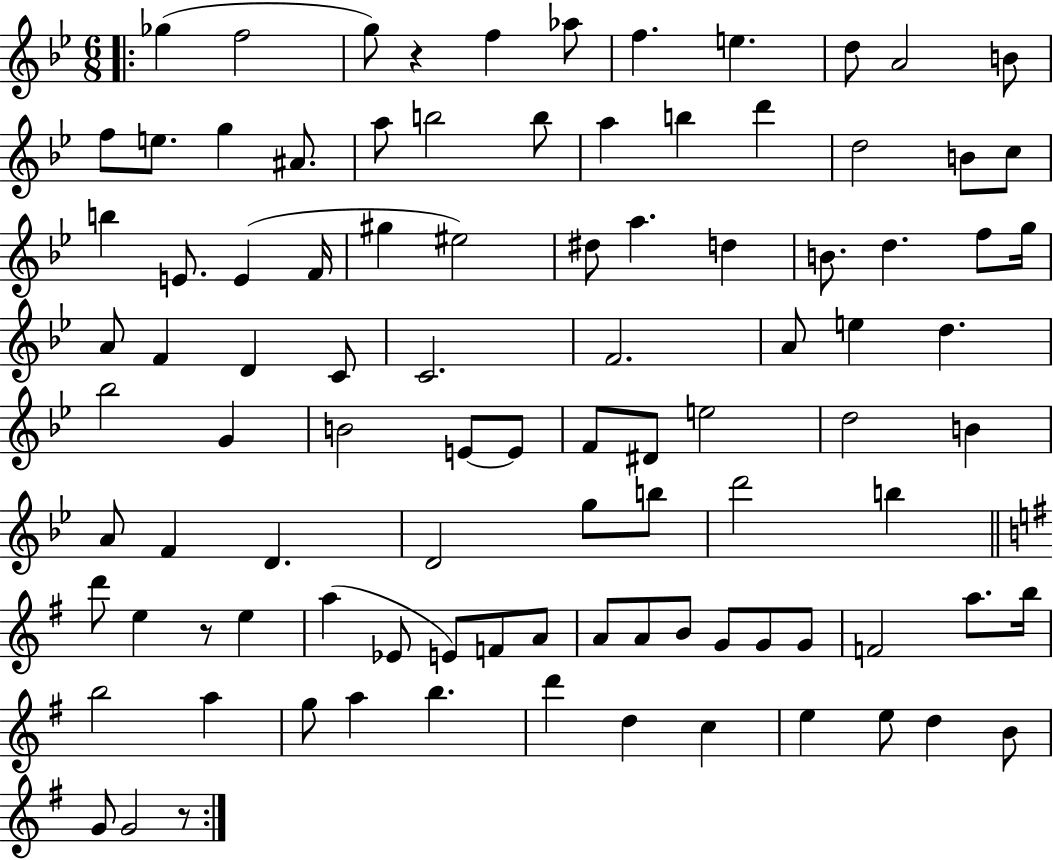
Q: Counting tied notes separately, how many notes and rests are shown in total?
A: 97